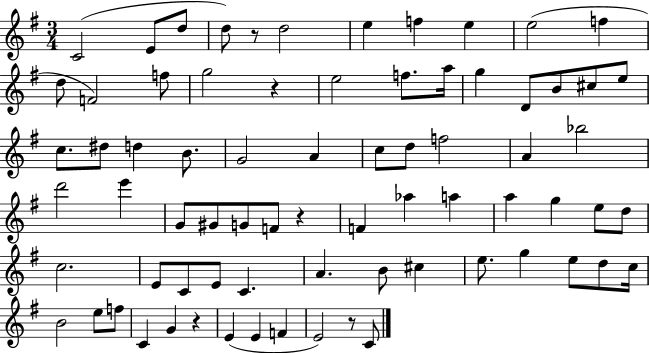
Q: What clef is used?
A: treble